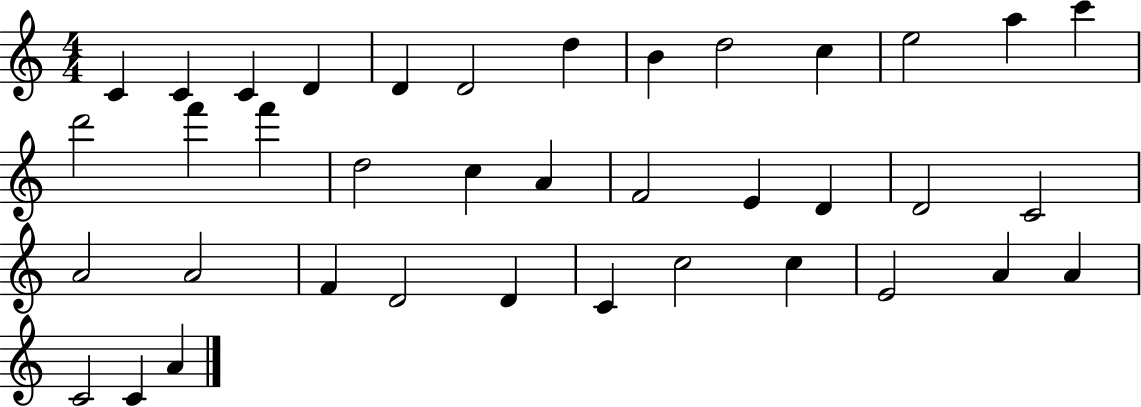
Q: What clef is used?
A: treble